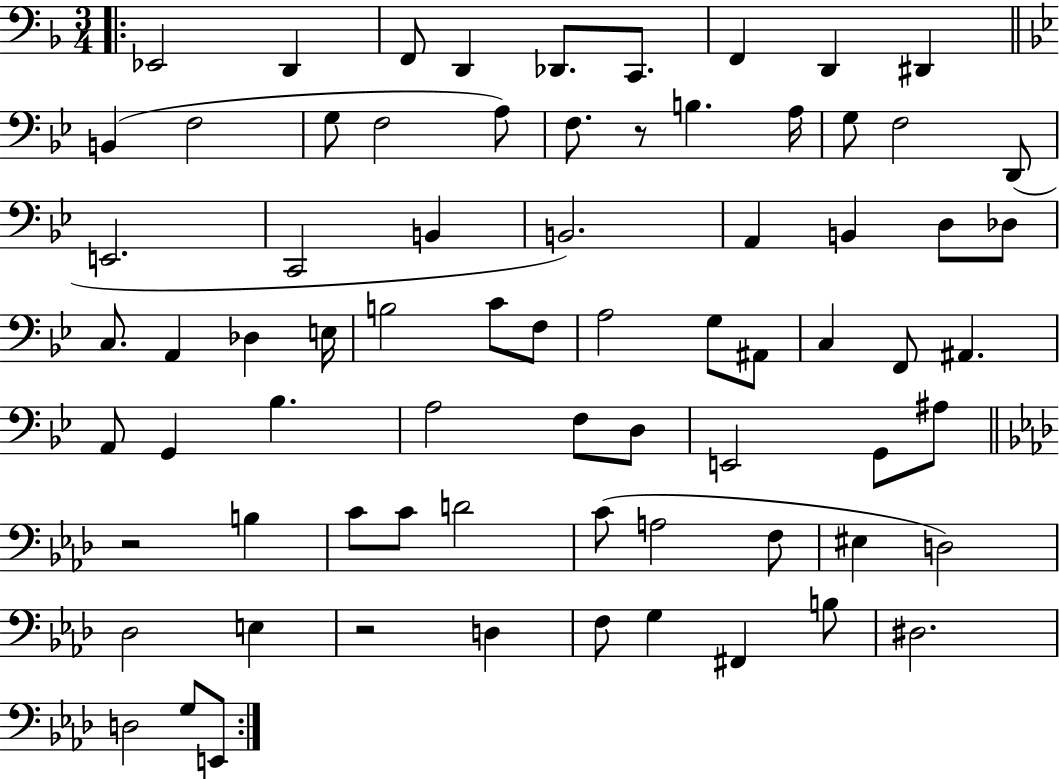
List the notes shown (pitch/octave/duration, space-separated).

Eb2/h D2/q F2/e D2/q Db2/e. C2/e. F2/q D2/q D#2/q B2/q F3/h G3/e F3/h A3/e F3/e. R/e B3/q. A3/s G3/e F3/h D2/e E2/h. C2/h B2/q B2/h. A2/q B2/q D3/e Db3/e C3/e. A2/q Db3/q E3/s B3/h C4/e F3/e A3/h G3/e A#2/e C3/q F2/e A#2/q. A2/e G2/q Bb3/q. A3/h F3/e D3/e E2/h G2/e A#3/e R/h B3/q C4/e C4/e D4/h C4/e A3/h F3/e E#3/q D3/h Db3/h E3/q R/h D3/q F3/e G3/q F#2/q B3/e D#3/h. D3/h G3/e E2/e